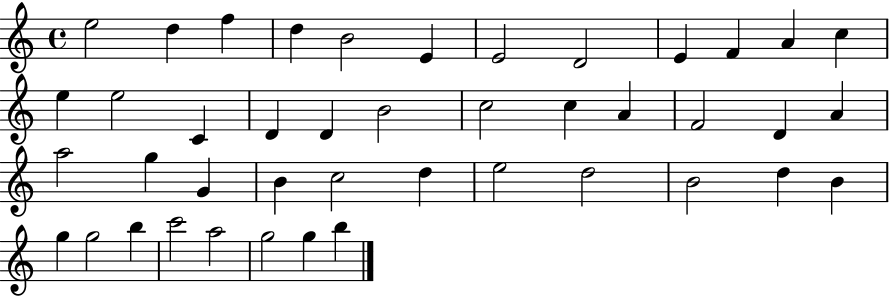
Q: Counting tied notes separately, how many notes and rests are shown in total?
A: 43